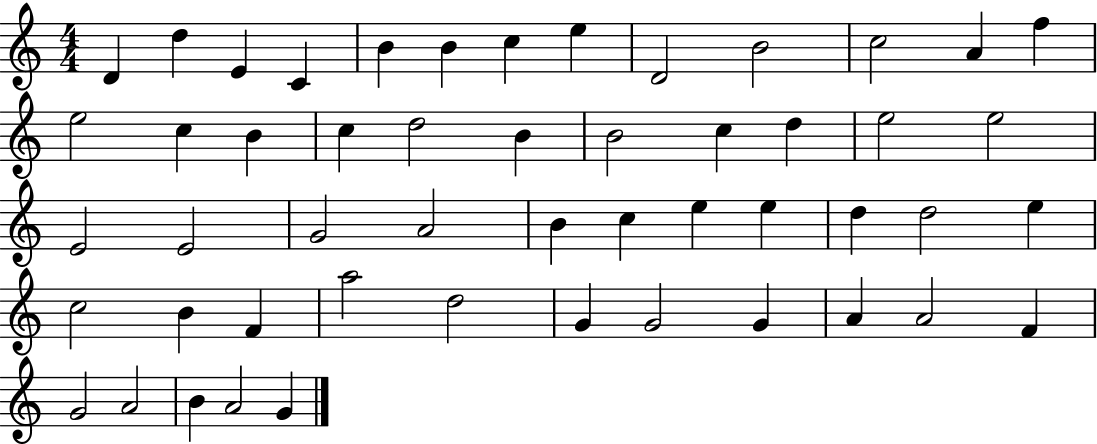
D4/q D5/q E4/q C4/q B4/q B4/q C5/q E5/q D4/h B4/h C5/h A4/q F5/q E5/h C5/q B4/q C5/q D5/h B4/q B4/h C5/q D5/q E5/h E5/h E4/h E4/h G4/h A4/h B4/q C5/q E5/q E5/q D5/q D5/h E5/q C5/h B4/q F4/q A5/h D5/h G4/q G4/h G4/q A4/q A4/h F4/q G4/h A4/h B4/q A4/h G4/q